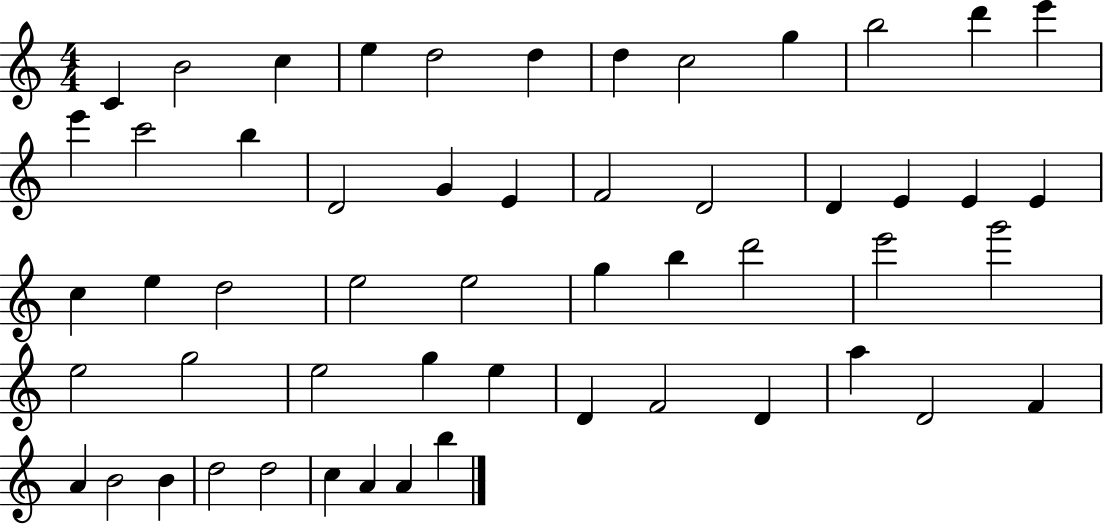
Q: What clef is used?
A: treble